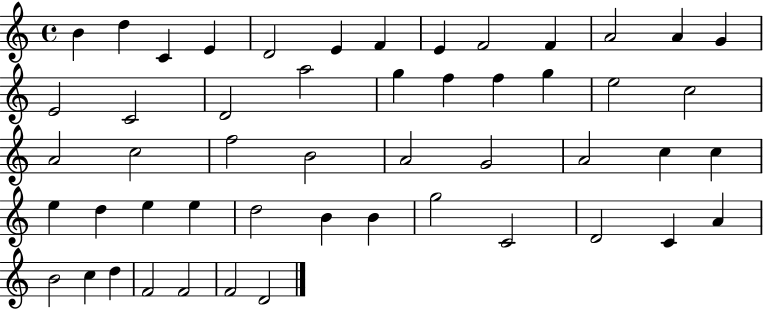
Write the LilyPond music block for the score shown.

{
  \clef treble
  \time 4/4
  \defaultTimeSignature
  \key c \major
  b'4 d''4 c'4 e'4 | d'2 e'4 f'4 | e'4 f'2 f'4 | a'2 a'4 g'4 | \break e'2 c'2 | d'2 a''2 | g''4 f''4 f''4 g''4 | e''2 c''2 | \break a'2 c''2 | f''2 b'2 | a'2 g'2 | a'2 c''4 c''4 | \break e''4 d''4 e''4 e''4 | d''2 b'4 b'4 | g''2 c'2 | d'2 c'4 a'4 | \break b'2 c''4 d''4 | f'2 f'2 | f'2 d'2 | \bar "|."
}